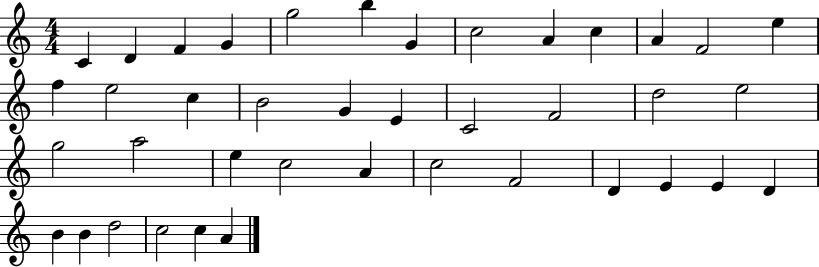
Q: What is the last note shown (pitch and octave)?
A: A4